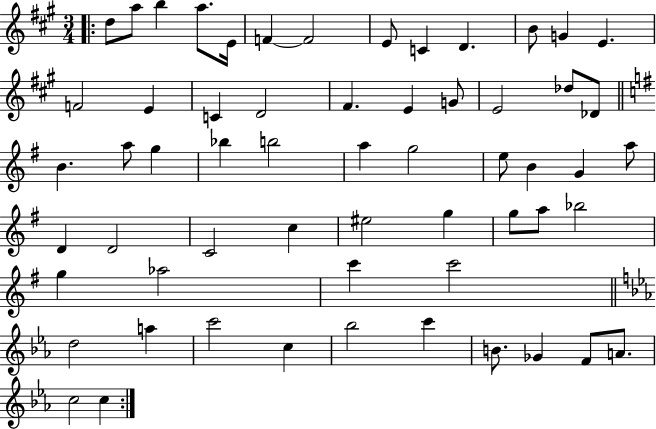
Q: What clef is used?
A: treble